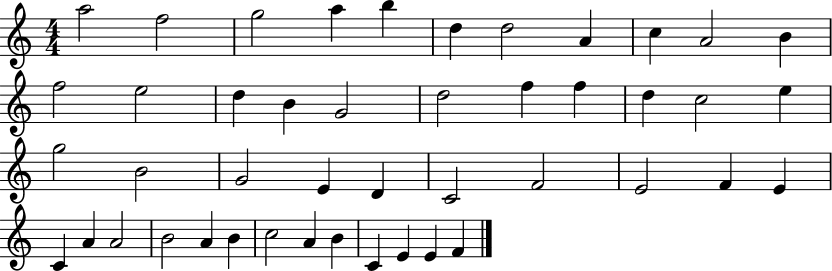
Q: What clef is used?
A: treble